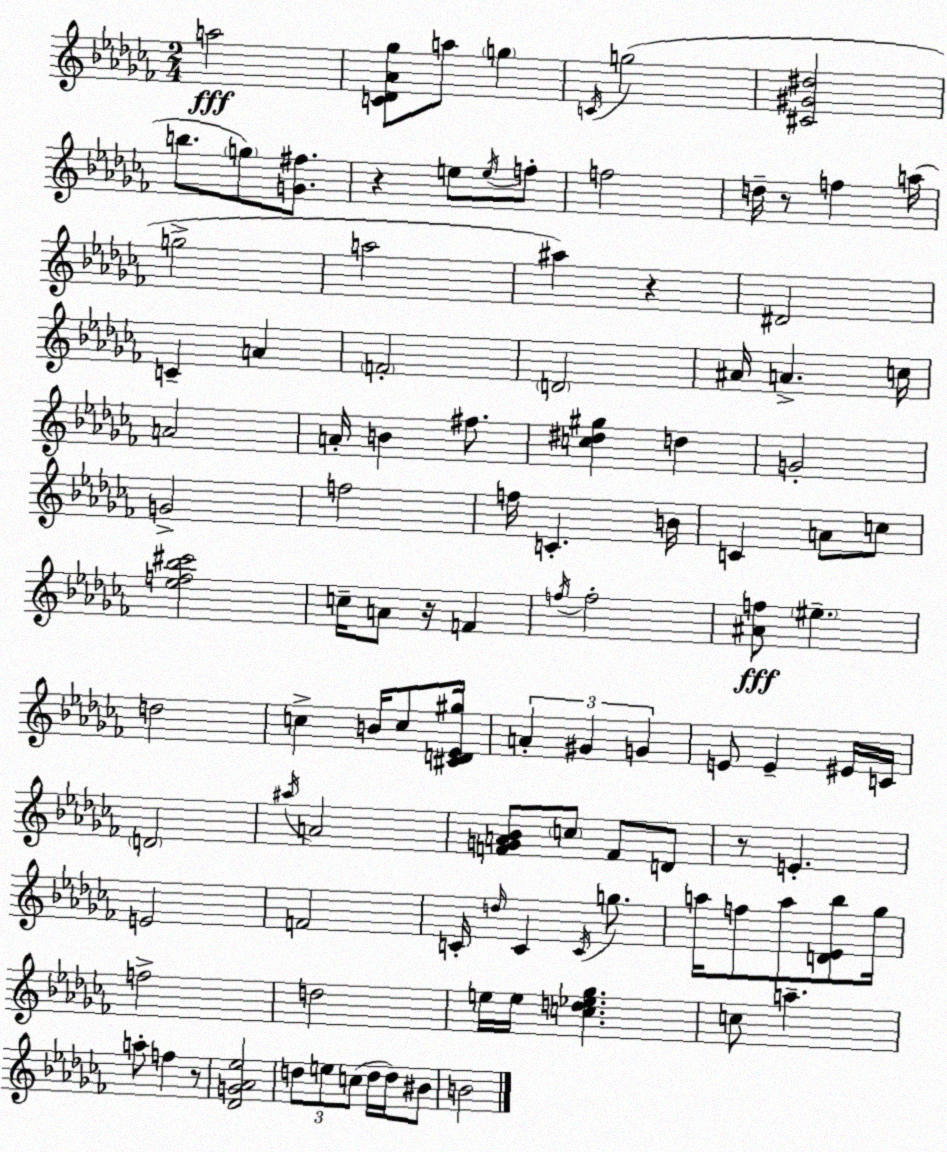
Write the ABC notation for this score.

X:1
T:
M:2/4
L:1/8
K:Abm
!fff!=a4 | [=CDAg] =a =g2 | {/=C/2} (=g4 | [^C^G^d]4 |
=b3/2 =g) [=G^f]3/2 | z2 =e {/=e/2} .=f | =f4 | !tenuto!=d/2 z =f2 (=a/2 |
!accent!=g4 | =a4 | ^a2) z2 | ^D4 |
!tenuto!=C2 =A2 | .=F4 | =D4 | ^A/2 !accent!=A3 =c/2 |
=A4 | .=A/2 =B2 ^f3/2 | [=c^d^g]2 =d2 | .=G4 |
!accent!=G4 | =f4 | =f/2 .=C3 =B/2 | =C2 =A =c |
[e=fb^c']4 | !tenuto!=c/2 =A z/2 =F2 | {/=f/2} .=f4 | !fff![^A=f] !tenuto!^e3 |
=d4 | !accent!=c2 =B/2 =c [^C=DE^g]/2 | (3.=A2 ^G2 =G2 | =E !tenuto!=E2 ^E/2 =C/2 |
=D4 | {/^a/2} =A4 | [=F=G=AB] =c =F =D | z .=E3 |
=E4 | =F4 | .=C/2 {=d/2} =C2 {/=C/2} =g3/2 | =a/2 =f =a [=DEb] g/2 |
!accent!=f4 | =d4 | =e/2 =e/2 [=c=d_eg]3 | =c !tenuto!=a3 |
.=a =f2 z | [D=GAe]4 | (3=d =e (=c =d/2 =d/2) ^B | =B4 |]